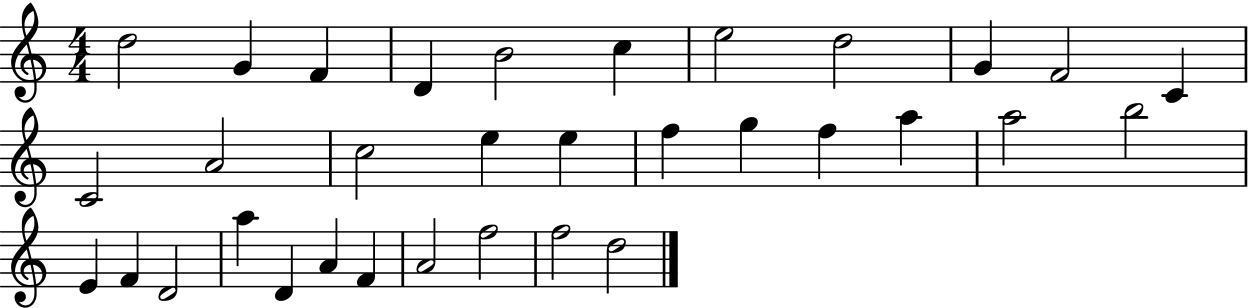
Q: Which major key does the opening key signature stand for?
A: C major